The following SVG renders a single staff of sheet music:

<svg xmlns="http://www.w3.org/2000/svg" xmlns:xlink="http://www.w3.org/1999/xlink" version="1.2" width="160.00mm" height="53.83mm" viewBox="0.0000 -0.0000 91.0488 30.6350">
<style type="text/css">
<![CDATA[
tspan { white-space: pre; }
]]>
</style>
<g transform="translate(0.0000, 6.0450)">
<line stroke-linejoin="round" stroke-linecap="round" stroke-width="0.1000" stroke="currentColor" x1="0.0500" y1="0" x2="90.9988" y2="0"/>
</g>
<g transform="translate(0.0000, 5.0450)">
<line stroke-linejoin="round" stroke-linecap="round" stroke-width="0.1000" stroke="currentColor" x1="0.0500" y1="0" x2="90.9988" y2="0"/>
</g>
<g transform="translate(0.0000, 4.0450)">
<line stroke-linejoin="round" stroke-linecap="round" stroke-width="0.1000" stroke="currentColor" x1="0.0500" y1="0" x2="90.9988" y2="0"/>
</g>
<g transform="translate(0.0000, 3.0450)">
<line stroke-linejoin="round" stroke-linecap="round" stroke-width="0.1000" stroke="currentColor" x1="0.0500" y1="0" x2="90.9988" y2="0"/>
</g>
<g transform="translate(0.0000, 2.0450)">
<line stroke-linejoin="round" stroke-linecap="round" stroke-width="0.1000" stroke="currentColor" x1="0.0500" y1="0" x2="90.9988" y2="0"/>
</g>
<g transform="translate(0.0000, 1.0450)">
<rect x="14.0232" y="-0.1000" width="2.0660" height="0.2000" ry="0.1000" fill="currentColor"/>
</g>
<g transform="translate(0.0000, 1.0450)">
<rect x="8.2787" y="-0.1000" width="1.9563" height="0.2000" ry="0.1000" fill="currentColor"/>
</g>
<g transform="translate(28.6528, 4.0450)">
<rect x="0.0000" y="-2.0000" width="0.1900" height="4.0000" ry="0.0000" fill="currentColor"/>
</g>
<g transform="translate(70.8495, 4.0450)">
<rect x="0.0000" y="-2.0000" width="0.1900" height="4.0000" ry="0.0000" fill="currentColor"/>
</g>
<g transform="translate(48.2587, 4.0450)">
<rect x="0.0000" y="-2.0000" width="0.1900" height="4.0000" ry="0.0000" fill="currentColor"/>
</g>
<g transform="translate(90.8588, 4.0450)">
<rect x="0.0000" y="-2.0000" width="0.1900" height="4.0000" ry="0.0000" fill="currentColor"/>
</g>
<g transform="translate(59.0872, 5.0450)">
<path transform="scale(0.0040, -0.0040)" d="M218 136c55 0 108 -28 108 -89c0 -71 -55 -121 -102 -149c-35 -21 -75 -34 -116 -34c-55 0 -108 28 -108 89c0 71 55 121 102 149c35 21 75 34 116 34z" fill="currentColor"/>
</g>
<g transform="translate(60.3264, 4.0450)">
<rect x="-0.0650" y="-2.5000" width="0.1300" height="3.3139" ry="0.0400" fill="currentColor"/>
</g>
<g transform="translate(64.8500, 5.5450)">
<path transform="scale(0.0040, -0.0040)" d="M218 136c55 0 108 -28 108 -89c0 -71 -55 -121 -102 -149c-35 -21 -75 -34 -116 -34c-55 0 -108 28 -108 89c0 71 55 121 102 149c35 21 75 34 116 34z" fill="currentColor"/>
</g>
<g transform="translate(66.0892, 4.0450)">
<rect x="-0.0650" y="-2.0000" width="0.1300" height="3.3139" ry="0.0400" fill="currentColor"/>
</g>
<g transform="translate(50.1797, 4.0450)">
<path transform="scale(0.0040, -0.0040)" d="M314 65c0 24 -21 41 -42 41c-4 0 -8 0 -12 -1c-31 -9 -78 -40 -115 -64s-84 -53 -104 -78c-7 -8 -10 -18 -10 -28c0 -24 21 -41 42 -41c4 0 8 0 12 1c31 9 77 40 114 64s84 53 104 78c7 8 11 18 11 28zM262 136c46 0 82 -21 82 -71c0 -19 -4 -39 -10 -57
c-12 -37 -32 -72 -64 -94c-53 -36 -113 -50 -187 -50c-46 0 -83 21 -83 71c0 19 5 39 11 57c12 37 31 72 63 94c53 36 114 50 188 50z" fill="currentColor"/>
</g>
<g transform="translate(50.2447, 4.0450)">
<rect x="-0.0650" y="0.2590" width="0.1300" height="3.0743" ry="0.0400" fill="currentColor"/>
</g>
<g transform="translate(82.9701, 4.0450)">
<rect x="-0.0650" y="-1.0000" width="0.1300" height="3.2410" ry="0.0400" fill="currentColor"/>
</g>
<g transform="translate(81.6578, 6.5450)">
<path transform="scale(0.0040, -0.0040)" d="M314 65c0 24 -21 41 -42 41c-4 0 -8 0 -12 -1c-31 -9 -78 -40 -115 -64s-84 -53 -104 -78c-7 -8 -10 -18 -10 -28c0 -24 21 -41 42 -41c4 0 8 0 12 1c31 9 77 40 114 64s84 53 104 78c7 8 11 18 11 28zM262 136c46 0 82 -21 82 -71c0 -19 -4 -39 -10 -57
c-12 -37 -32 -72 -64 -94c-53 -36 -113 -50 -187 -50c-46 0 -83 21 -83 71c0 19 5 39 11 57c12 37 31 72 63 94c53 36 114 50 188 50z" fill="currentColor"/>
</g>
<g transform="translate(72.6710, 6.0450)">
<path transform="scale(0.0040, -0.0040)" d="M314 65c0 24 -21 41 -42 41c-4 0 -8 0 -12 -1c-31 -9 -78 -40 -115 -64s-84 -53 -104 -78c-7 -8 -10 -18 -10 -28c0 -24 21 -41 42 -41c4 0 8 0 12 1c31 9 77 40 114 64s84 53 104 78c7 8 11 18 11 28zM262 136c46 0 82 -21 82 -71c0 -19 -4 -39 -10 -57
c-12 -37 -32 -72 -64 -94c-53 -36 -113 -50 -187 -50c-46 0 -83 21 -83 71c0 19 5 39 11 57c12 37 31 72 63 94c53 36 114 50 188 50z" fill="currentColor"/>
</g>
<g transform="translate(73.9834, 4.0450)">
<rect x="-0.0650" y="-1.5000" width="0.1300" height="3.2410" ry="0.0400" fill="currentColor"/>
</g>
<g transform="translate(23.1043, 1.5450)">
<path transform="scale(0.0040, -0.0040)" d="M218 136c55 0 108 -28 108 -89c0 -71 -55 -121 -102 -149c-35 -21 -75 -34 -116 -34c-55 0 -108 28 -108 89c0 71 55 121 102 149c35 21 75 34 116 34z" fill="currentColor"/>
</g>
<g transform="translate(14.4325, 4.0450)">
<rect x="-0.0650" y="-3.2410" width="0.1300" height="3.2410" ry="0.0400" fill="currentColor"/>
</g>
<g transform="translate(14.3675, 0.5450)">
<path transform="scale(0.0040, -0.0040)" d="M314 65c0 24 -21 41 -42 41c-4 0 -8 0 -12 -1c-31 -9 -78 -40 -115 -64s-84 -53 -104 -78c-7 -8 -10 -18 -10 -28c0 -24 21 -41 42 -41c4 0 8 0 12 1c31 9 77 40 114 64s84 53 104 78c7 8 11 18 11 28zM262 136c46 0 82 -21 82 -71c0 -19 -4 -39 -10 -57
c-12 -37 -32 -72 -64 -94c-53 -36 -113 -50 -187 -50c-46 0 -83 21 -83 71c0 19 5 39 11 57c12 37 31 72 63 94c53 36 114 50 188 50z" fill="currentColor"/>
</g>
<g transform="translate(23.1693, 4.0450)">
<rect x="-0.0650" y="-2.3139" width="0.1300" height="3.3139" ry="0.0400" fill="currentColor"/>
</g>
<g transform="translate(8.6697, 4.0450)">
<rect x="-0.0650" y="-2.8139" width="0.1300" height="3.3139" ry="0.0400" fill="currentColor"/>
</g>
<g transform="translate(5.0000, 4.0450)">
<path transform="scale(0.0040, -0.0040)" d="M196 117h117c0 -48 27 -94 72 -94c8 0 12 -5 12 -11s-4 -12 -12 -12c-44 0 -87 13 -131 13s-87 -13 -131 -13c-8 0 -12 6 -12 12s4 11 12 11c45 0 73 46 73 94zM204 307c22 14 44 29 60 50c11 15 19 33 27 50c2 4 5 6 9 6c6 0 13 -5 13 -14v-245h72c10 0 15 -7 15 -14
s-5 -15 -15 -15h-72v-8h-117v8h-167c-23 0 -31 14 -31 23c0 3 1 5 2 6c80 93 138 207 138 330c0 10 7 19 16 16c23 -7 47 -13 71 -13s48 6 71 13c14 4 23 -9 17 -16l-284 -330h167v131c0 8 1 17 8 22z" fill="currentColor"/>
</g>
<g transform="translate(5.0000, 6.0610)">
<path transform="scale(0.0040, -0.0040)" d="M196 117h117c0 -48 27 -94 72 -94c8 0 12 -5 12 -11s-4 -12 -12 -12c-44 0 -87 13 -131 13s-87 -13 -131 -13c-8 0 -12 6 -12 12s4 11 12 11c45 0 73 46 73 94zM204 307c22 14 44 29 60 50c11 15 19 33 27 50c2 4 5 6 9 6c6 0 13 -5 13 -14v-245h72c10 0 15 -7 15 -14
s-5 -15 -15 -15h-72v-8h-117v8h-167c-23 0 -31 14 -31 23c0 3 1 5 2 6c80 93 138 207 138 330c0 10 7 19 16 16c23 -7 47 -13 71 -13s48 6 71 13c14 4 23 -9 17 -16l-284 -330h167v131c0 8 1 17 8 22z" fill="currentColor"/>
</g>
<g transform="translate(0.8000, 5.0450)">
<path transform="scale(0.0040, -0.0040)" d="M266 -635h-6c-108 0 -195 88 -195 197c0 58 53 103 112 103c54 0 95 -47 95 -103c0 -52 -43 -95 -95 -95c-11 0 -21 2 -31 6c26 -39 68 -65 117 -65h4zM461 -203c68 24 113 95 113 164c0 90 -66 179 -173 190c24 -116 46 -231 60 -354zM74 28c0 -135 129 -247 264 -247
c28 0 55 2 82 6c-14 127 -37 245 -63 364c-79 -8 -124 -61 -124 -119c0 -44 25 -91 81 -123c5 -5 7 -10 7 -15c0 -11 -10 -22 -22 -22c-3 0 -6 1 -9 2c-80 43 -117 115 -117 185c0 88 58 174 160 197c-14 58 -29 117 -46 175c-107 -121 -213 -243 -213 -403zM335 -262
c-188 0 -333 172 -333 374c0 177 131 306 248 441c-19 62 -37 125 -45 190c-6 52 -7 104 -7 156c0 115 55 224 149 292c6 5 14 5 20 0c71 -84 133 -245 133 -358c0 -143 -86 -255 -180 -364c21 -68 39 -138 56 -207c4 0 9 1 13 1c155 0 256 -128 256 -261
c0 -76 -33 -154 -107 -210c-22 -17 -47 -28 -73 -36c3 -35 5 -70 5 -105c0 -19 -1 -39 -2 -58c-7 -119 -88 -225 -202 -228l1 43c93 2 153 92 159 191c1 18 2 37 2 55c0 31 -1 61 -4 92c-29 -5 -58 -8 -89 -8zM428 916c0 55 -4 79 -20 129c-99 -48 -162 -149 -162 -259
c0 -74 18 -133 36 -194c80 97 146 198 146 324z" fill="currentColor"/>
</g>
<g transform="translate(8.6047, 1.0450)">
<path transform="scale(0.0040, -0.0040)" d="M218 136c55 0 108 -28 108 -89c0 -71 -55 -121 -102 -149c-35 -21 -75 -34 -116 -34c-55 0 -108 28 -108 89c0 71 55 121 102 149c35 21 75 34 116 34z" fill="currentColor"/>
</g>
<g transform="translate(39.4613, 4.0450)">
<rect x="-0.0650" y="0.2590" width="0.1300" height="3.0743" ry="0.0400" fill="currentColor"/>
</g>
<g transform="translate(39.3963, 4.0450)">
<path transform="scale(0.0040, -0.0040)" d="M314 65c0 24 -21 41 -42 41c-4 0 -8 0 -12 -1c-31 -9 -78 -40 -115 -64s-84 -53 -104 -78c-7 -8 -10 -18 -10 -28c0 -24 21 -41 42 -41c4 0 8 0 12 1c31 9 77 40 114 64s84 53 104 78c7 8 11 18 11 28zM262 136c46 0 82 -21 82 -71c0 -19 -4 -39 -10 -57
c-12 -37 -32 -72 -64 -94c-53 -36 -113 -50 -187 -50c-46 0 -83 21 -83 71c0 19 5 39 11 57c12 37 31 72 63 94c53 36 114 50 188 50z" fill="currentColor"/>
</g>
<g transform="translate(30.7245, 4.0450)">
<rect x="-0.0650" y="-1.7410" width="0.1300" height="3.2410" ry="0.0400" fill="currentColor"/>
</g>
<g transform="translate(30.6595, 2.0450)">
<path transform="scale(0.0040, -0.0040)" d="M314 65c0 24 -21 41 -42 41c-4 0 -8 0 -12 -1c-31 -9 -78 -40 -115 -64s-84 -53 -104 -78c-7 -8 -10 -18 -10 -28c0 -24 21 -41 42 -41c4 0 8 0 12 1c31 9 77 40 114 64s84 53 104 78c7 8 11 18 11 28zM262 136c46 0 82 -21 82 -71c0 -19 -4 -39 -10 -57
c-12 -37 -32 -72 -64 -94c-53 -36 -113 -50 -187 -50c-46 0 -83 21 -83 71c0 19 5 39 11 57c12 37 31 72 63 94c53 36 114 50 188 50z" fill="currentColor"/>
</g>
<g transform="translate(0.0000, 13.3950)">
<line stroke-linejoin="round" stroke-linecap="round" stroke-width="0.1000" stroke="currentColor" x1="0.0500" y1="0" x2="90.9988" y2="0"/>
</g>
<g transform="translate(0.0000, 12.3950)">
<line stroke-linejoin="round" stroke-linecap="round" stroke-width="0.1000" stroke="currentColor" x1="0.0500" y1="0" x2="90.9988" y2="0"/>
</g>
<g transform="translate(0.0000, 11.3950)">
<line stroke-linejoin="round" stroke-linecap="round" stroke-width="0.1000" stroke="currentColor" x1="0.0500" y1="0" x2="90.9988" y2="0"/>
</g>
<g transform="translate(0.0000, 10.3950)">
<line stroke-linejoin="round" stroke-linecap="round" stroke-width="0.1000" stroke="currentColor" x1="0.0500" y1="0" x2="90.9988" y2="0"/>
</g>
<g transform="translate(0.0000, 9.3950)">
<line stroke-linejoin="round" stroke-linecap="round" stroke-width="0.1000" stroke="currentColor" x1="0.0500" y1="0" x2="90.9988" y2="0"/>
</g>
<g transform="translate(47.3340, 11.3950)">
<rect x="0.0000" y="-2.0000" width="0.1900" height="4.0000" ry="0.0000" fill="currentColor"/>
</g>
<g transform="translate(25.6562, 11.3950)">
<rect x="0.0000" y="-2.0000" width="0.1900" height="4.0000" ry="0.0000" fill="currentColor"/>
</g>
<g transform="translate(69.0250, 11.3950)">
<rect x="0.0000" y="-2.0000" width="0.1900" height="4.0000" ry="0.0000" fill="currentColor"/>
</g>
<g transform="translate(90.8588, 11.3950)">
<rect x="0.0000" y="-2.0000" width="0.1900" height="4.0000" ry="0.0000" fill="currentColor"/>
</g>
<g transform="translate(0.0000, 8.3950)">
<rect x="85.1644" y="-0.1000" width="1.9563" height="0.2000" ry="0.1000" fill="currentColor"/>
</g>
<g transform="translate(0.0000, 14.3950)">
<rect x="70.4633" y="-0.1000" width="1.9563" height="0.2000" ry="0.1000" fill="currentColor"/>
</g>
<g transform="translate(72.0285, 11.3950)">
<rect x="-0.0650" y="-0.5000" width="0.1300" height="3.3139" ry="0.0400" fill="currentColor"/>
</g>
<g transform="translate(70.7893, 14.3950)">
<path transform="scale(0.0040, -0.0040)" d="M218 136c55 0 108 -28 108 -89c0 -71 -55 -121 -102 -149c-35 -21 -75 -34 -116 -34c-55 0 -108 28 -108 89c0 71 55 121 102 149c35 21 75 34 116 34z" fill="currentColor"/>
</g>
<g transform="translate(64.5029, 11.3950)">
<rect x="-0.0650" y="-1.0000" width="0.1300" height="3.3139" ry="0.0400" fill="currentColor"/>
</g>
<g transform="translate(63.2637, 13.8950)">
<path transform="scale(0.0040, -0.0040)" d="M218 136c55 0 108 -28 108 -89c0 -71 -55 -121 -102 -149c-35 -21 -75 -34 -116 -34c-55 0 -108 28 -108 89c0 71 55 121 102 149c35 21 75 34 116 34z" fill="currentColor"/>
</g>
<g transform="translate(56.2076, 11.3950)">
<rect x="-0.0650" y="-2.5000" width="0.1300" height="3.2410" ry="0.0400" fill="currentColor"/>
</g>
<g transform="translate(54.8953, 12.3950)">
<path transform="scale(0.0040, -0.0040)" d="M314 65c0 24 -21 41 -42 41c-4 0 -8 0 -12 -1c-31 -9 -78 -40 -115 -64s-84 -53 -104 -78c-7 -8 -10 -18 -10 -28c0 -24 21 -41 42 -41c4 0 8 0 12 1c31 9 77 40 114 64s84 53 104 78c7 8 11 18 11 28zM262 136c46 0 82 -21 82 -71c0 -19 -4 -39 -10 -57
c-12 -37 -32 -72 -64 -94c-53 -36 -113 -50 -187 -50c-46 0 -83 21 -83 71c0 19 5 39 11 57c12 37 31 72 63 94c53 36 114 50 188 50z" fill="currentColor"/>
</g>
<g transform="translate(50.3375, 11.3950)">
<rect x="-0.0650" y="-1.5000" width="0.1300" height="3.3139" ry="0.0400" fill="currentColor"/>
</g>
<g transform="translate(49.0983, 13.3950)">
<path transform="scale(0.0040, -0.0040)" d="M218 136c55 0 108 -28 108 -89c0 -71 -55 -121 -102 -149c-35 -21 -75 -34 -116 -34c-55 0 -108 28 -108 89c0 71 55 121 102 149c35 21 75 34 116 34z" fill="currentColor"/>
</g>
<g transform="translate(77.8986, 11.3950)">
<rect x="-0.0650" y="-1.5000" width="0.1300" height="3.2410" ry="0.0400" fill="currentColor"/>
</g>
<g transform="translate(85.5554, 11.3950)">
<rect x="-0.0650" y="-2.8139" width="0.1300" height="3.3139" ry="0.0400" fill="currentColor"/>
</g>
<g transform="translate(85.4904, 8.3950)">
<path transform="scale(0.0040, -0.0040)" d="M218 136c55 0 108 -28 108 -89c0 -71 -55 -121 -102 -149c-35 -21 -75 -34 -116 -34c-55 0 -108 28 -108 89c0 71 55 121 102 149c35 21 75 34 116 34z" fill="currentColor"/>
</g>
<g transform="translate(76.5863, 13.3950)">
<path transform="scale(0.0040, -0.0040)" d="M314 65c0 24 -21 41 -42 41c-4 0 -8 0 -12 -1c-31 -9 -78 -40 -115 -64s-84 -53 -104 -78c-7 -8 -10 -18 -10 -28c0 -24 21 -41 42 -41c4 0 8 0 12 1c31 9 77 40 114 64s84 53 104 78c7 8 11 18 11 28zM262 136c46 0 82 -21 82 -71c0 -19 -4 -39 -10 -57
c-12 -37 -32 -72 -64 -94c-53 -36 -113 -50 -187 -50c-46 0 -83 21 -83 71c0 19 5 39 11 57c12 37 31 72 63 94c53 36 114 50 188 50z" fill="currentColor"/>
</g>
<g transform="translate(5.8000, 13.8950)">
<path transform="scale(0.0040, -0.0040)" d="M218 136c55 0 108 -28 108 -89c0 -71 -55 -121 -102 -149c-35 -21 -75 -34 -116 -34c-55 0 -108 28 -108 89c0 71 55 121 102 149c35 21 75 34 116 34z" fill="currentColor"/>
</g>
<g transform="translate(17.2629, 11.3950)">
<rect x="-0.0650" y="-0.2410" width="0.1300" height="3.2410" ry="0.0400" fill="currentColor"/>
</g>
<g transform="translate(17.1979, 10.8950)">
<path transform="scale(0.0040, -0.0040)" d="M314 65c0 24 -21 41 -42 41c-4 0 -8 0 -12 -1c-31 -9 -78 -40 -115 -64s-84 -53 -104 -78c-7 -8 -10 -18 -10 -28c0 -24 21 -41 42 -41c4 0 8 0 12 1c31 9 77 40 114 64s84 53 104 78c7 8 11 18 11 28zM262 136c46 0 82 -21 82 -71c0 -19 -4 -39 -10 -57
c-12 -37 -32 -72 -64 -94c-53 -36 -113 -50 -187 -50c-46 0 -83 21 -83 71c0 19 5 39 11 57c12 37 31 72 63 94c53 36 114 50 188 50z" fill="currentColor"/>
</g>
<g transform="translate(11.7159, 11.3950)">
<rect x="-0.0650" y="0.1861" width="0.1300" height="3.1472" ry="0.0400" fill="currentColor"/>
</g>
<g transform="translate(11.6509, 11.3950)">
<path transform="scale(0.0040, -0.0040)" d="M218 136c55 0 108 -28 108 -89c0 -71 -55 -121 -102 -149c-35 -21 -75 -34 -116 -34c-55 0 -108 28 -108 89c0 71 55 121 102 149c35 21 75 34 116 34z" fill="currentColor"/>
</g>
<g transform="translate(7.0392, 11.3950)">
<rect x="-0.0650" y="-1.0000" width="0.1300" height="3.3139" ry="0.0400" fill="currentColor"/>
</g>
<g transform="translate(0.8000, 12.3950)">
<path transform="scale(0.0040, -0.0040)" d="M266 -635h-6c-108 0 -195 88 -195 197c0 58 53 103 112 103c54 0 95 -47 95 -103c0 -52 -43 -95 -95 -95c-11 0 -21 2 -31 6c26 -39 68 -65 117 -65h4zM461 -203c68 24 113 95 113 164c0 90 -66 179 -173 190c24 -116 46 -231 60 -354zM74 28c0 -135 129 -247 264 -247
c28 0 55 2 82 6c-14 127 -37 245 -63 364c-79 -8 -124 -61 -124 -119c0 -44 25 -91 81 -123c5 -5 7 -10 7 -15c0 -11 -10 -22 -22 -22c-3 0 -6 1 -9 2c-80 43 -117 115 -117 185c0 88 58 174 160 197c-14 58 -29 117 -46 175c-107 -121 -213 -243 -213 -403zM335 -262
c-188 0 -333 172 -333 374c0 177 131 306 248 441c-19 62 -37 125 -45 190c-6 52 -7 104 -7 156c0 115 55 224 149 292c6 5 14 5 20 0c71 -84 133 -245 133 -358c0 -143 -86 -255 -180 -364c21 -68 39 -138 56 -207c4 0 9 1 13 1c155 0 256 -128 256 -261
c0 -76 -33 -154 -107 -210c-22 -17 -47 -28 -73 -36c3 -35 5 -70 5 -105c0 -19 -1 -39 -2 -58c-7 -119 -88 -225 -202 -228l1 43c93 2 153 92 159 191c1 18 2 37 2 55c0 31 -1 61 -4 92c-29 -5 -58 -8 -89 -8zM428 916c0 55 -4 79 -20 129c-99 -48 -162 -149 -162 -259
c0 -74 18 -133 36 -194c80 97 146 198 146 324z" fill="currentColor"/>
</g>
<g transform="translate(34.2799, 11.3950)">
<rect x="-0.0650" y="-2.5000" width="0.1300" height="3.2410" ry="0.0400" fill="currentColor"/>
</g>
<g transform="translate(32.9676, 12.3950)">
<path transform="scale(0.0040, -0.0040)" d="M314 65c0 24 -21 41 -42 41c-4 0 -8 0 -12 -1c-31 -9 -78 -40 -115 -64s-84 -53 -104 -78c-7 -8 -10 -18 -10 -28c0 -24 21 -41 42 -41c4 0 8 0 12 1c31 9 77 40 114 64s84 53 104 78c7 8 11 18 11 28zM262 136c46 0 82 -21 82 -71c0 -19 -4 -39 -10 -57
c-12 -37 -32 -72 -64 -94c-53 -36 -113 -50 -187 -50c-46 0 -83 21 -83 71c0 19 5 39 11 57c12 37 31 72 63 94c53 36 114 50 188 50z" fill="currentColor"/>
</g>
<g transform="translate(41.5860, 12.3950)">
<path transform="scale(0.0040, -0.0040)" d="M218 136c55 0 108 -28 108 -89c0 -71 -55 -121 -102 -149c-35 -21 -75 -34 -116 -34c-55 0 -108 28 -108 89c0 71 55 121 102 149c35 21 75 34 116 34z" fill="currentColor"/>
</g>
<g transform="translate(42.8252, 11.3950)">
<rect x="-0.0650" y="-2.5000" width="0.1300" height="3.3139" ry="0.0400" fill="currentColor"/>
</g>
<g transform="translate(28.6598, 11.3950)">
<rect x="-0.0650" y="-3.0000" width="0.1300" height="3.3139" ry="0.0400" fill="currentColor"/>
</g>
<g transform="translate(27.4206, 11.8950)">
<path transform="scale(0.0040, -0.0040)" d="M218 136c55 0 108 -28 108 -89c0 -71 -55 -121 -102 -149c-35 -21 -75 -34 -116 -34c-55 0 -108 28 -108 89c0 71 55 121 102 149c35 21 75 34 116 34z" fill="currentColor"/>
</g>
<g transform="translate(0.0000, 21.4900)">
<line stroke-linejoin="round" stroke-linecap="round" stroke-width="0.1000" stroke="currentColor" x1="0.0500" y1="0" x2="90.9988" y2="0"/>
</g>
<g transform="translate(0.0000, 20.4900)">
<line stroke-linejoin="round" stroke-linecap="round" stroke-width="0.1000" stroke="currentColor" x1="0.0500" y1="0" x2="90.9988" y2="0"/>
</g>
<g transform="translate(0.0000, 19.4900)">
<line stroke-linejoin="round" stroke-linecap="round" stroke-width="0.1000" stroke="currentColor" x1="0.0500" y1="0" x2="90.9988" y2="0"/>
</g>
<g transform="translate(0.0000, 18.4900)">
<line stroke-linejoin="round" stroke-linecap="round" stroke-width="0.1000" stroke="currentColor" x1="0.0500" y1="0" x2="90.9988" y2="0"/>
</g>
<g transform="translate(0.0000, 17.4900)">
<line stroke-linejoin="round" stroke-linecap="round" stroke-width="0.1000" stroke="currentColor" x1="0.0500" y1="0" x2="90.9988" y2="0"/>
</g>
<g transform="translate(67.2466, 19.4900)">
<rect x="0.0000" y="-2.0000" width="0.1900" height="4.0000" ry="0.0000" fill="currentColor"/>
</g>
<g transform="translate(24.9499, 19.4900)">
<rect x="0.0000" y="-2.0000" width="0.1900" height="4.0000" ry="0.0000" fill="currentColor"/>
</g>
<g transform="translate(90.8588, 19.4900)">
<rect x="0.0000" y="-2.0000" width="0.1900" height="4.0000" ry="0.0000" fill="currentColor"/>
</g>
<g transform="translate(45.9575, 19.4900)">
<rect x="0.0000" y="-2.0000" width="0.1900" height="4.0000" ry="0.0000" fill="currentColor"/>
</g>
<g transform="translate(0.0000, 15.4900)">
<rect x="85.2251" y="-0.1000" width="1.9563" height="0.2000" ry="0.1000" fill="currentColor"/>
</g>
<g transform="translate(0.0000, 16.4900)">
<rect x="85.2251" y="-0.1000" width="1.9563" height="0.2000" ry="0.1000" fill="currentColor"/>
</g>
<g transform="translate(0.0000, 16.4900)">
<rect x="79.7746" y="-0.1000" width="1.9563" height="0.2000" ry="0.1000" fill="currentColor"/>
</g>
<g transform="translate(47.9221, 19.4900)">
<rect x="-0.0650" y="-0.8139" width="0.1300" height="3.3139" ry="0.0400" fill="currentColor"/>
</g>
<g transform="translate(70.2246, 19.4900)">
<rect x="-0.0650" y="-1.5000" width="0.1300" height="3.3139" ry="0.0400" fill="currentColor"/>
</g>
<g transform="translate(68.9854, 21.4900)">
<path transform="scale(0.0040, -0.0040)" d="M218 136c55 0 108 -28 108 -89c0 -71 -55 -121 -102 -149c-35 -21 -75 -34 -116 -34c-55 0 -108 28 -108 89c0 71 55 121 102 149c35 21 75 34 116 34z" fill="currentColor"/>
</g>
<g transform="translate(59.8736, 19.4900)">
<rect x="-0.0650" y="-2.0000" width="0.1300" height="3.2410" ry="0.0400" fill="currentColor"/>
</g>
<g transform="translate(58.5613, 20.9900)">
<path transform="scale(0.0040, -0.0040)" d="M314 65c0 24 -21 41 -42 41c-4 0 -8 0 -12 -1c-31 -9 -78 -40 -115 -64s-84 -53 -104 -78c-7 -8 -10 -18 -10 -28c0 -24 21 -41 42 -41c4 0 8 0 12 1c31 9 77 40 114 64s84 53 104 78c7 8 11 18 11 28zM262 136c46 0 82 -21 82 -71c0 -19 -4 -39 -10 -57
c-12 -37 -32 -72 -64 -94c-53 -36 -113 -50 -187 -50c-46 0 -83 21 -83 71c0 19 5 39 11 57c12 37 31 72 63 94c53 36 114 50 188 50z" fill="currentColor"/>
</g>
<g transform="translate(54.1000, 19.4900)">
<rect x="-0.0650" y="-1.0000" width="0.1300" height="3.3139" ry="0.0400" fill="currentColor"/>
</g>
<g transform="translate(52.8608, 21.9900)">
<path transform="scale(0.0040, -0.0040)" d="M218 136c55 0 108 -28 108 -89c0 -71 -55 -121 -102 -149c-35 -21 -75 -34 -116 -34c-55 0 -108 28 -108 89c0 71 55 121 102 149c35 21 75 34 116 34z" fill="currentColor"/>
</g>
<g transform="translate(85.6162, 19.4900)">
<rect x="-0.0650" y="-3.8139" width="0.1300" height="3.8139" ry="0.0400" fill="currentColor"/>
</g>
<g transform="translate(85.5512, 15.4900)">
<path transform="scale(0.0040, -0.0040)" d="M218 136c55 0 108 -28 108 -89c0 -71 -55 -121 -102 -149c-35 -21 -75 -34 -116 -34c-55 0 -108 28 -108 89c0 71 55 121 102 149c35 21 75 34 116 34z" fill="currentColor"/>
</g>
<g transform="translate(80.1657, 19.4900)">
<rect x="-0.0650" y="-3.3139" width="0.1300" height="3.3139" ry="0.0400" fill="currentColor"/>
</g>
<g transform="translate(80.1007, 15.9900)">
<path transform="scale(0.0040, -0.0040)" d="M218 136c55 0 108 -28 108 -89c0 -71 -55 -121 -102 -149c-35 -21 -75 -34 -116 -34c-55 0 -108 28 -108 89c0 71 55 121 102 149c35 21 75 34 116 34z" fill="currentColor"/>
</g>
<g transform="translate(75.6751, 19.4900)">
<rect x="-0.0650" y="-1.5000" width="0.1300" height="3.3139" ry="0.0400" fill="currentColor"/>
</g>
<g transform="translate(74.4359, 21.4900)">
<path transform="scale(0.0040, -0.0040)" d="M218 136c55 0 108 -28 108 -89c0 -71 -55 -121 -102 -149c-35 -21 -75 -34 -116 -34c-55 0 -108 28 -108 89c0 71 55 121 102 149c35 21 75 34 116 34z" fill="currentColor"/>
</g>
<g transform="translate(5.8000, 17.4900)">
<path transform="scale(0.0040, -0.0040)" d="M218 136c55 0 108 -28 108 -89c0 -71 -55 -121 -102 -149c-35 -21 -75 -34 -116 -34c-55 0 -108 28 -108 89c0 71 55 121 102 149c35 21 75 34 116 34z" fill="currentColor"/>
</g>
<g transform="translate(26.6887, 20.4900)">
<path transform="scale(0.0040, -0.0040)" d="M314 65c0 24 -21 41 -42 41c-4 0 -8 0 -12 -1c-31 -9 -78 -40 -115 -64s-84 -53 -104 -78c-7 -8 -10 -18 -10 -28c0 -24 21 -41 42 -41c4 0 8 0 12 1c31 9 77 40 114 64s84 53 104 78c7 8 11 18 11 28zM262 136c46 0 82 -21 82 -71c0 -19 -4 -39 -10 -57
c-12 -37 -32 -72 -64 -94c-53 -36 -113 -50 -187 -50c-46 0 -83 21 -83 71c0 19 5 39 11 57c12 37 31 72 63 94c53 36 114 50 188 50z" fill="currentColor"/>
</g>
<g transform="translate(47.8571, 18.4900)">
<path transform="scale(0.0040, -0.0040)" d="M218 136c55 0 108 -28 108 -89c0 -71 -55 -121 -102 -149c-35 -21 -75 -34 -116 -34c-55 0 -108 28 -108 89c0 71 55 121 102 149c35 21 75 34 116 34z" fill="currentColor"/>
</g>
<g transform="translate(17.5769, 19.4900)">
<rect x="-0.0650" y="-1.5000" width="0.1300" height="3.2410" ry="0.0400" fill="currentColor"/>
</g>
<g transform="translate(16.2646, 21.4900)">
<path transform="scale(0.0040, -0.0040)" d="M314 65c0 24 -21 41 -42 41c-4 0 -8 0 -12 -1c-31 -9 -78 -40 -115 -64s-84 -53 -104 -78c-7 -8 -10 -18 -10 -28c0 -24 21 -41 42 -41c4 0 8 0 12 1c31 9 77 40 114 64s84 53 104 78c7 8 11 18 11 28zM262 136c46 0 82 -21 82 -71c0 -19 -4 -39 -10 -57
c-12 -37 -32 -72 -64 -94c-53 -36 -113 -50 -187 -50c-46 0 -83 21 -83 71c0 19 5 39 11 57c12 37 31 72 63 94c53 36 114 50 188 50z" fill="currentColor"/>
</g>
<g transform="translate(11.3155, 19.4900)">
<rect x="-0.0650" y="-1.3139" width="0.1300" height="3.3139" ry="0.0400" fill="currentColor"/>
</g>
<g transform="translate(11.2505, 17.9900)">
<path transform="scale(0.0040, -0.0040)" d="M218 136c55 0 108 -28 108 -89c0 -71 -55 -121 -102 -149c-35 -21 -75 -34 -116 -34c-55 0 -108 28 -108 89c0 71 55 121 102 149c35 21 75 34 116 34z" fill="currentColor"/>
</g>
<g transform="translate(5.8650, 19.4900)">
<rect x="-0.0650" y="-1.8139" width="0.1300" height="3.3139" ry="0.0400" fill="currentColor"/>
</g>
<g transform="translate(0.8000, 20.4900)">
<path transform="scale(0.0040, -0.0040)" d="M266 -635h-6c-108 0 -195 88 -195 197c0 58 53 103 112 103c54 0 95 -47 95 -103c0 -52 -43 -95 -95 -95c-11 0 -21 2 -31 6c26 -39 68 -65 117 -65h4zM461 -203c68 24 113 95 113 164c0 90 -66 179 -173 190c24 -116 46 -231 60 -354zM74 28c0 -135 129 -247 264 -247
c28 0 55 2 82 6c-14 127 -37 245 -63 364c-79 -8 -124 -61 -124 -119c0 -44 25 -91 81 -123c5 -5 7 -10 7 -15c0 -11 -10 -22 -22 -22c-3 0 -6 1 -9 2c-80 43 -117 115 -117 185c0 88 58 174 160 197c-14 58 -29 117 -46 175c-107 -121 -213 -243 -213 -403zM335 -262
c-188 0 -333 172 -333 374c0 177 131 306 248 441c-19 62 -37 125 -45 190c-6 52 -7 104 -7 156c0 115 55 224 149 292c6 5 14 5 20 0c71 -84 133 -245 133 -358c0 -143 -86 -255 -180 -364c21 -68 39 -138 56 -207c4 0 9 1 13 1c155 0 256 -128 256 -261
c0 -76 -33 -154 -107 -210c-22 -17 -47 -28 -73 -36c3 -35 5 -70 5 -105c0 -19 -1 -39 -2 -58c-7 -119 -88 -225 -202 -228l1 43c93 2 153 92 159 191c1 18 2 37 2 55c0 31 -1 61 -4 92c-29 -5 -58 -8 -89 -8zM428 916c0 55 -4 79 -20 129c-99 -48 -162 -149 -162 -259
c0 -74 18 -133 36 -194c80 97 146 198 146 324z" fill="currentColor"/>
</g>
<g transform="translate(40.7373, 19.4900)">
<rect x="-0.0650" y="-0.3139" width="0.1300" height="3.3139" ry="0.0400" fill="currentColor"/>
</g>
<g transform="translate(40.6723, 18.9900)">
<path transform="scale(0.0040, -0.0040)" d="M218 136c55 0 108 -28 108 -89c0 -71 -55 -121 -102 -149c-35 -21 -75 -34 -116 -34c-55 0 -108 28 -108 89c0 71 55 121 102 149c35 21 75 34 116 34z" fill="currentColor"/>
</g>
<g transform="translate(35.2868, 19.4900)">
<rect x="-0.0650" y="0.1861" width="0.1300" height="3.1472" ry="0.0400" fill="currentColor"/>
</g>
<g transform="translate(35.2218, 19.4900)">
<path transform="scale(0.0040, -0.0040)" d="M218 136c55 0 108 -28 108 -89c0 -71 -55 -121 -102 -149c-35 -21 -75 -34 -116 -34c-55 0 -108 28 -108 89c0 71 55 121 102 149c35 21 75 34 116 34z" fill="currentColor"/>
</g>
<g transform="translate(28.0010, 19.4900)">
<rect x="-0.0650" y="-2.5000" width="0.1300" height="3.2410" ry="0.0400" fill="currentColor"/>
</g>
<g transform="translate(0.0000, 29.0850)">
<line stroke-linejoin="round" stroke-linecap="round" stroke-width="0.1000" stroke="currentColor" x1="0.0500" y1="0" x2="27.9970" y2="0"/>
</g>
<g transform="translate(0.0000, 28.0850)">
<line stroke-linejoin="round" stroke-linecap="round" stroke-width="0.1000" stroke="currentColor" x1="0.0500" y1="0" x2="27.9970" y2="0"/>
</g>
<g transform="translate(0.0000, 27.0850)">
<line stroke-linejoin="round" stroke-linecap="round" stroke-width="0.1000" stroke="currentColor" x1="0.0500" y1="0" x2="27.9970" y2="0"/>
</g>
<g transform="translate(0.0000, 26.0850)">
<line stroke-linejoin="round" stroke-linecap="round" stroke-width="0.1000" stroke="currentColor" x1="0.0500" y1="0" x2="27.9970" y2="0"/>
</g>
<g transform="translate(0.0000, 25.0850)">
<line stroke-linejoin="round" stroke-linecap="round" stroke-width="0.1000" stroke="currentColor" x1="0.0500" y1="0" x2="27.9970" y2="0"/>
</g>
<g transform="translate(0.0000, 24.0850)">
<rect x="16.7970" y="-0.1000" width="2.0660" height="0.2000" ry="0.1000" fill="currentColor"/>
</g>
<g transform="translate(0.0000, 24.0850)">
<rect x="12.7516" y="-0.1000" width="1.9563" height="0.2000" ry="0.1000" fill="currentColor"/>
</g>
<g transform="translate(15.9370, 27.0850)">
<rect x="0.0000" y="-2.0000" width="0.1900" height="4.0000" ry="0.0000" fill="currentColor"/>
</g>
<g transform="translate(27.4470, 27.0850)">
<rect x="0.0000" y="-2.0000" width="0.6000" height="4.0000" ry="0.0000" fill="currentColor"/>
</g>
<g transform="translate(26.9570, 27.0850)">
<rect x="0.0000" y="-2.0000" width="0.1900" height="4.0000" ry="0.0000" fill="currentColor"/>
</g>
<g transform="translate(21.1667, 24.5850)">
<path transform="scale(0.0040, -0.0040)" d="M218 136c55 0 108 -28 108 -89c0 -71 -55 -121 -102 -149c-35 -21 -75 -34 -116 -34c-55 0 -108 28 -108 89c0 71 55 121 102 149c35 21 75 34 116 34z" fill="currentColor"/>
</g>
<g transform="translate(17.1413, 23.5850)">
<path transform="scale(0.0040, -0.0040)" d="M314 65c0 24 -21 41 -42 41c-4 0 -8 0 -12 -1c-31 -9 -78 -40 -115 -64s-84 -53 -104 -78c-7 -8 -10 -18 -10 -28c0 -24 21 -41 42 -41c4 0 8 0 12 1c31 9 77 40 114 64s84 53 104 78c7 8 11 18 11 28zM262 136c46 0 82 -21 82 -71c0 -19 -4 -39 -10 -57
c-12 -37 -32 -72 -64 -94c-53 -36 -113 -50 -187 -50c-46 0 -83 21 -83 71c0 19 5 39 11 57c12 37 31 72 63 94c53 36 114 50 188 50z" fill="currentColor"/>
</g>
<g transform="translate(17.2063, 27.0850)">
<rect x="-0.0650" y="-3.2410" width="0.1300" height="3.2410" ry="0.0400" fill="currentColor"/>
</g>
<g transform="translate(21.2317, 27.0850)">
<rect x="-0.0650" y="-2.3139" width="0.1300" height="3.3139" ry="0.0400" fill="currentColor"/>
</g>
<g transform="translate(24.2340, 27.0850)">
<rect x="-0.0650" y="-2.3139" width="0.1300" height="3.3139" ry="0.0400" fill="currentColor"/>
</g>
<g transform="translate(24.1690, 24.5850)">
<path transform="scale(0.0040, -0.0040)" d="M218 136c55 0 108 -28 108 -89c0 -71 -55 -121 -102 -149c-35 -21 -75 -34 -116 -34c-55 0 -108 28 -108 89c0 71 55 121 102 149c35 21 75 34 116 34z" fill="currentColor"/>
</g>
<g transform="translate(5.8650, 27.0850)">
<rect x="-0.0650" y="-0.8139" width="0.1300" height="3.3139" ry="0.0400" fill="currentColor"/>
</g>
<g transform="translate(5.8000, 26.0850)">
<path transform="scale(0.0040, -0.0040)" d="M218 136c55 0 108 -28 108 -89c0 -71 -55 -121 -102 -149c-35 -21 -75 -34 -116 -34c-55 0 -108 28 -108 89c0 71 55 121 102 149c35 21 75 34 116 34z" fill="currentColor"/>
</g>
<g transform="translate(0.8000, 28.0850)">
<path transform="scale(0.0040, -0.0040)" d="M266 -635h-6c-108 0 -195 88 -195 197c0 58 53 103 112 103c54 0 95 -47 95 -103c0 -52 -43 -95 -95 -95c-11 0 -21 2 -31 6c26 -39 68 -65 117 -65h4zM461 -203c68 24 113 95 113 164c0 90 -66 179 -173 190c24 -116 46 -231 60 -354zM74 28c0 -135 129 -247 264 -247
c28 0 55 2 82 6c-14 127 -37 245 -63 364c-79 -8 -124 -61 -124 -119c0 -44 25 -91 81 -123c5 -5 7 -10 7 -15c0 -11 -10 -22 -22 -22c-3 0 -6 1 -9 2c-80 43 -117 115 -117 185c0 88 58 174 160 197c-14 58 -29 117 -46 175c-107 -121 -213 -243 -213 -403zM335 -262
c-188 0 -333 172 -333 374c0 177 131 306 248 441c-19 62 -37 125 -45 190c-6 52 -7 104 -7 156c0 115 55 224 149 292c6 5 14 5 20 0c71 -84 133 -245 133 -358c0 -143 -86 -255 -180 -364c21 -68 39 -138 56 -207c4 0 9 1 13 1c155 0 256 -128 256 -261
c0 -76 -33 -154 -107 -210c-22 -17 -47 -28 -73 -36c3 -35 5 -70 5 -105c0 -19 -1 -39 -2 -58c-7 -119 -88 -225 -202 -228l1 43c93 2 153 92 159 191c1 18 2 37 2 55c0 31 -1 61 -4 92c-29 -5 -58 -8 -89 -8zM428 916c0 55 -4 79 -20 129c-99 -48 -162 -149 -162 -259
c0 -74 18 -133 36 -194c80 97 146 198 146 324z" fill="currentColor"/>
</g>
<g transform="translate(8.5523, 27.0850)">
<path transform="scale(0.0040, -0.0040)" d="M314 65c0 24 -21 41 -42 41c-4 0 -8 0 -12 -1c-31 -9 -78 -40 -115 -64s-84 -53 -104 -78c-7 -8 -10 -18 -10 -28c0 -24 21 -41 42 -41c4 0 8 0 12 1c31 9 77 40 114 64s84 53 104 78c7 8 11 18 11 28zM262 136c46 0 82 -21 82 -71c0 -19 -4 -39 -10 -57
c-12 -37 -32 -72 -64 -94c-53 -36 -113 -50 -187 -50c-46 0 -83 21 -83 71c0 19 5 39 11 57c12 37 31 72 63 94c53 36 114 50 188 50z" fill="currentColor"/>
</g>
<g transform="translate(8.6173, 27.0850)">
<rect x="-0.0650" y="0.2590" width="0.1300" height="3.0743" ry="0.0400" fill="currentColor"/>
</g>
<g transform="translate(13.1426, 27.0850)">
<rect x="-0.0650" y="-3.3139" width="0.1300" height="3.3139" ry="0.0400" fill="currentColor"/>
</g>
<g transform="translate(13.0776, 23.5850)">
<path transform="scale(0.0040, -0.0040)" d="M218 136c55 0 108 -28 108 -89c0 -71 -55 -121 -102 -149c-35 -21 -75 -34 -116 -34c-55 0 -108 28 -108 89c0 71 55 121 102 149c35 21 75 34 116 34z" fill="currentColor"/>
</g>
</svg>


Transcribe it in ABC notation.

X:1
T:
M:4/4
L:1/8
K:C
a2 b4 g2 | f4 B4 | B4 G2 F2 | E4 D4 |
D2 B2 c4 | A2 G4 G2 | E2 G4 D2 | C2 E4 a2 |
f2 e2 E4 | G4 B2 c2 | d2 D2 F4 | E2 E2 b2 c'2 |
d2 B4 b2 | b4 g2 g2 |]